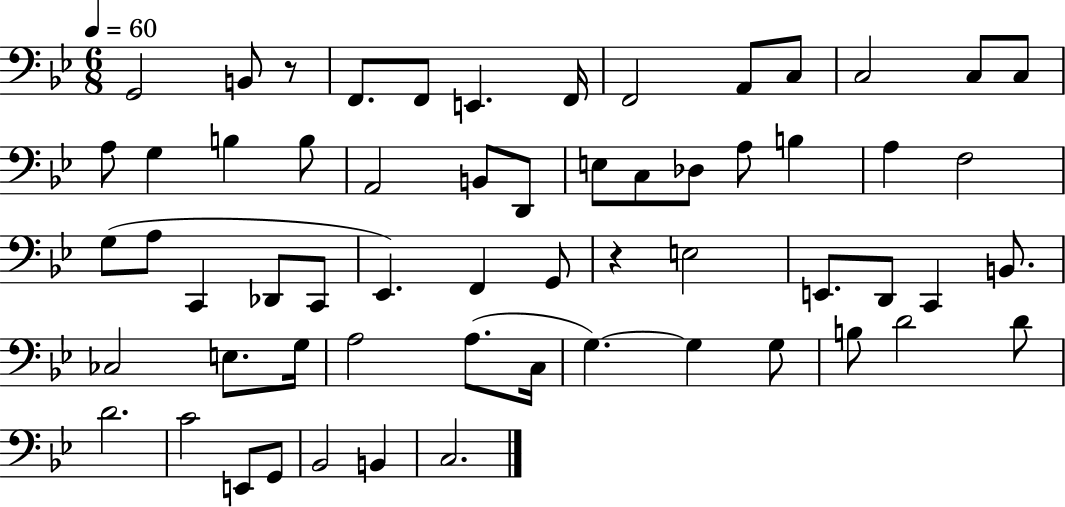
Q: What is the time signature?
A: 6/8